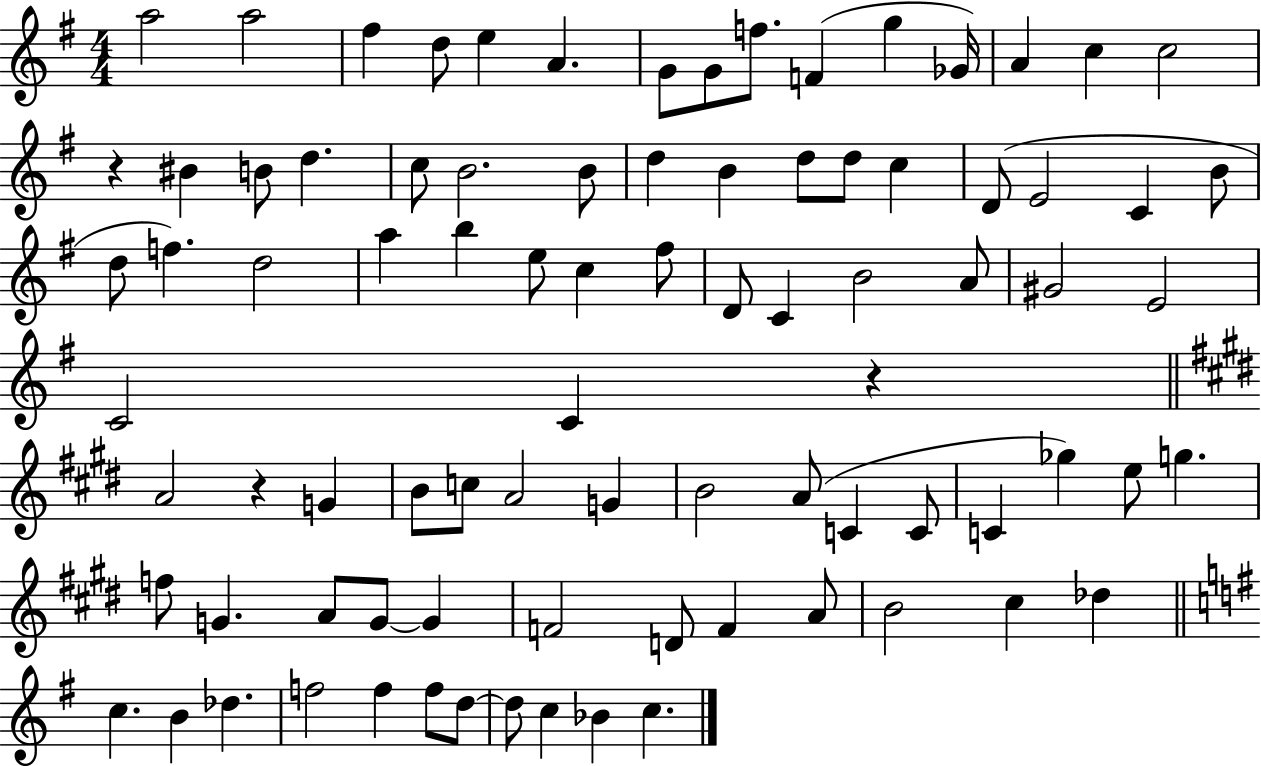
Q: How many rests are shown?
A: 3